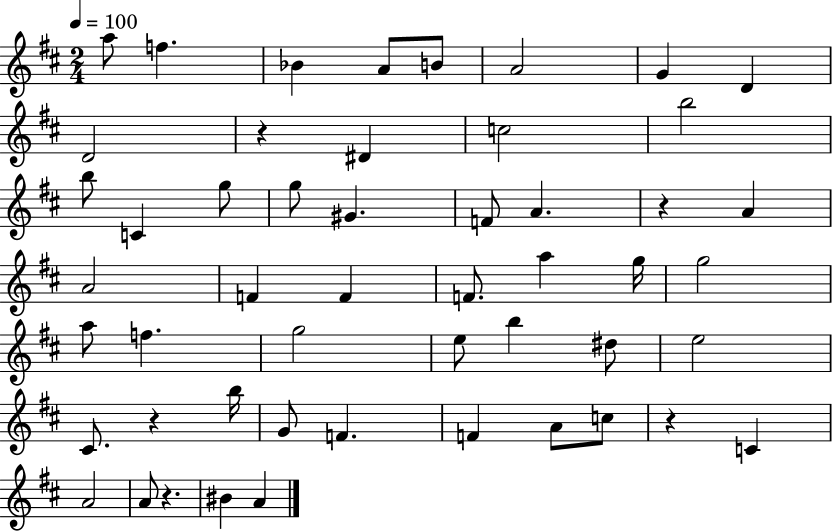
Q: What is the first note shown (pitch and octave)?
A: A5